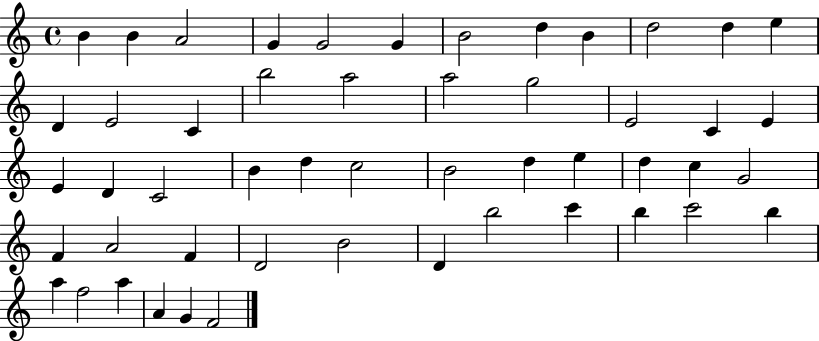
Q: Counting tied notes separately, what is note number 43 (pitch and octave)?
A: B5